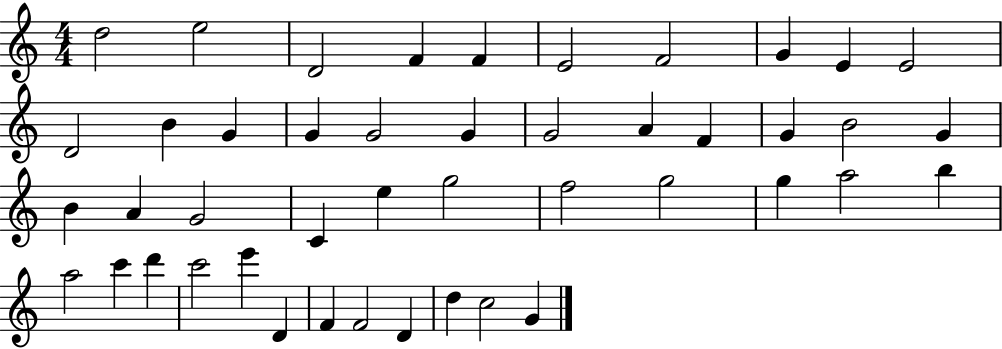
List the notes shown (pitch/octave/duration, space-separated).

D5/h E5/h D4/h F4/q F4/q E4/h F4/h G4/q E4/q E4/h D4/h B4/q G4/q G4/q G4/h G4/q G4/h A4/q F4/q G4/q B4/h G4/q B4/q A4/q G4/h C4/q E5/q G5/h F5/h G5/h G5/q A5/h B5/q A5/h C6/q D6/q C6/h E6/q D4/q F4/q F4/h D4/q D5/q C5/h G4/q